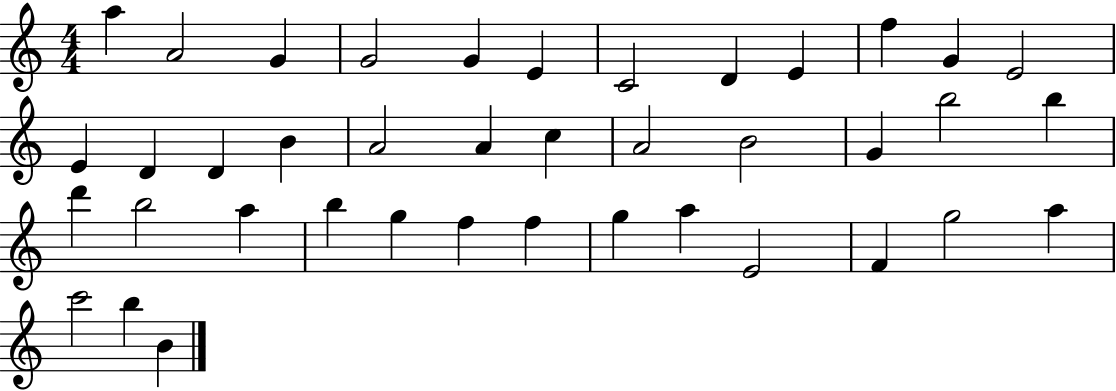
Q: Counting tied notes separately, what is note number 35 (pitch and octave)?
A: F4